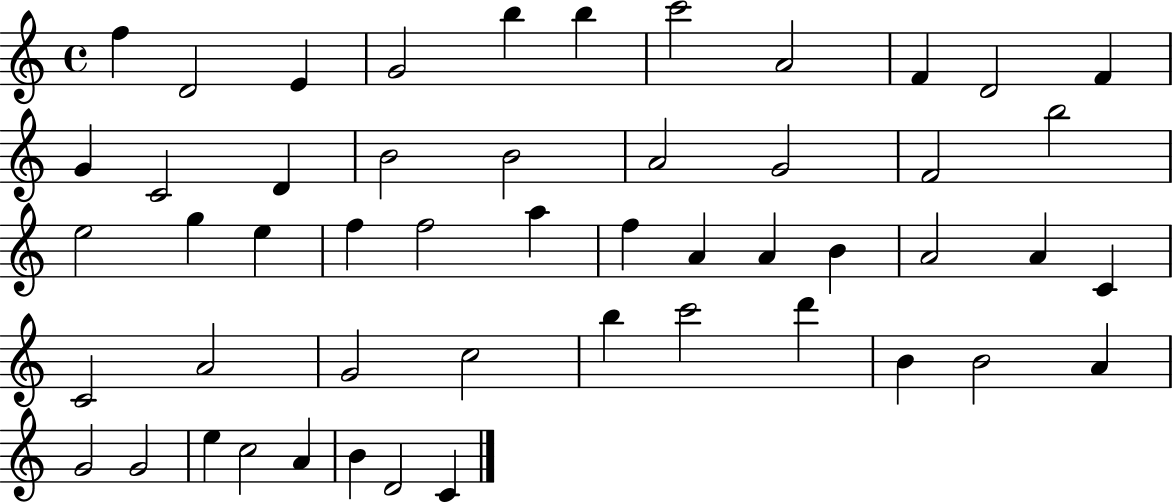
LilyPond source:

{
  \clef treble
  \time 4/4
  \defaultTimeSignature
  \key c \major
  f''4 d'2 e'4 | g'2 b''4 b''4 | c'''2 a'2 | f'4 d'2 f'4 | \break g'4 c'2 d'4 | b'2 b'2 | a'2 g'2 | f'2 b''2 | \break e''2 g''4 e''4 | f''4 f''2 a''4 | f''4 a'4 a'4 b'4 | a'2 a'4 c'4 | \break c'2 a'2 | g'2 c''2 | b''4 c'''2 d'''4 | b'4 b'2 a'4 | \break g'2 g'2 | e''4 c''2 a'4 | b'4 d'2 c'4 | \bar "|."
}